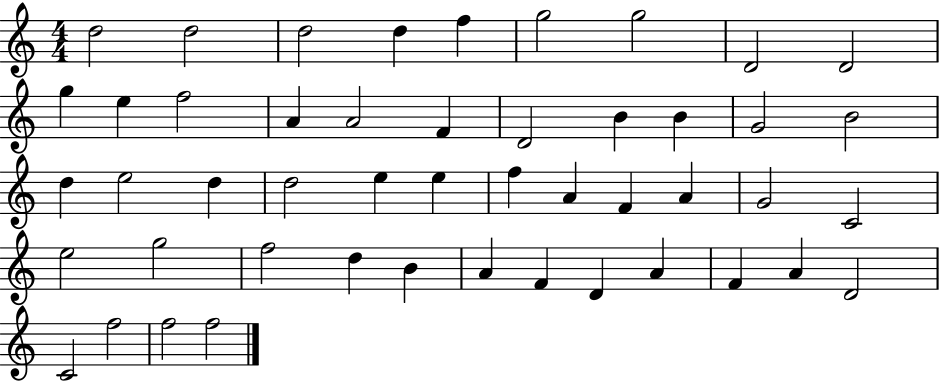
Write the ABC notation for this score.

X:1
T:
M:4/4
L:1/8
K:C
d4 d4 | d4 d2 f2 | g4 g4 | D4 D4 |
g2 e2 f4 | A2 A4 F2 | D4 B2 B2 | G4 B4 |
d2 e4 d2 | d4 e2 e2 | f2 A2 F2 A2 | G4 C4 |
e4 g4 | f4 d2 B2 | A2 F2 D2 A2 | F2 A2 D4 |
C4 f4 | f4 f4 |]